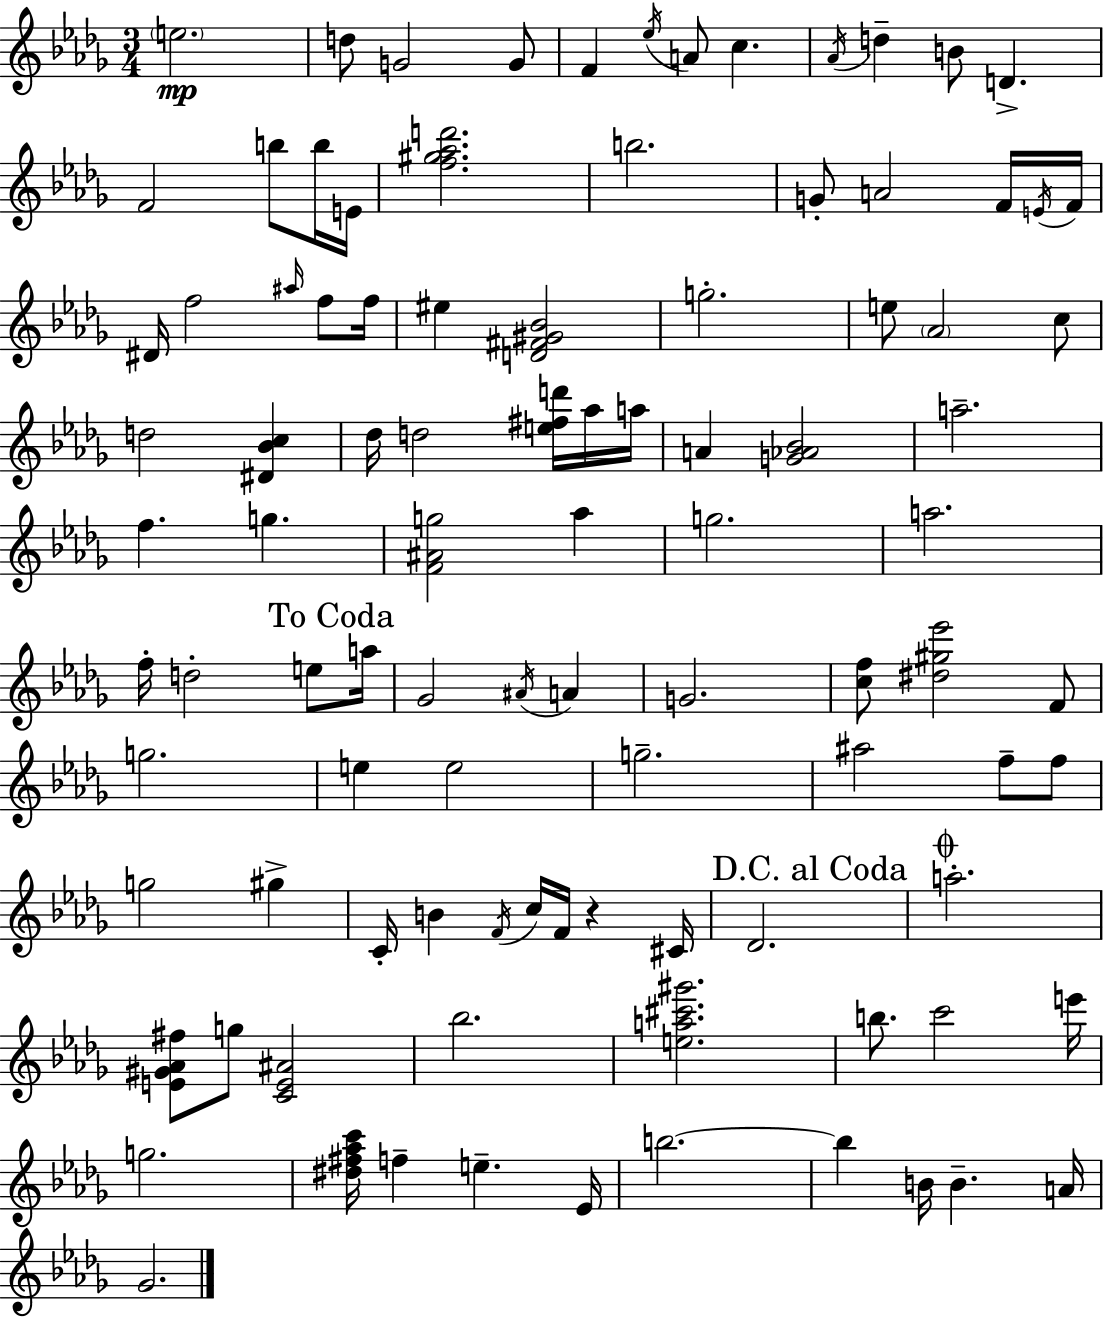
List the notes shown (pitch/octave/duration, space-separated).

E5/h. D5/e G4/h G4/e F4/q {Eb5/s} A4/e C5/q. {Ab4/s} D5/q B4/e D4/q. F4/h B5/e B5/s E4/s [F5,G#5,Ab5,D6]/h. B5/h. G4/e A4/h F4/s {E4/s} F4/s D#4/s F5/h {A#5/s} F5/e F5/s E#5/q [D4,F#4,G#4,Bb4]/h G5/h. E5/e Ab4/h C5/e D5/h [D#4,Bb4,C5]/q Db5/s D5/h [E5,F#5,D6]/s Ab5/s A5/s A4/q [G4,Ab4,Bb4]/h A5/h. F5/q. G5/q. [F4,A#4,G5]/h Ab5/q G5/h. A5/h. F5/s D5/h E5/e A5/s Gb4/h {A#4/s} A4/q G4/h. [C5,F5]/e [D#5,G#5,Eb6]/h F4/e G5/h. E5/q E5/h G5/h. A#5/h F5/e F5/e G5/h G#5/q C4/s B4/q {F4/s} C5/s F4/s R/q C#4/s Db4/h. A5/h. [E4,G#4,Ab4,F#5]/e G5/e [C4,E4,A#4]/h Bb5/h. [E5,A5,C#6,G#6]/h. B5/e. C6/h E6/s G5/h. [D#5,F#5,Ab5,C6]/s F5/q E5/q. Eb4/s B5/h. B5/q B4/s B4/q. A4/s Gb4/h.